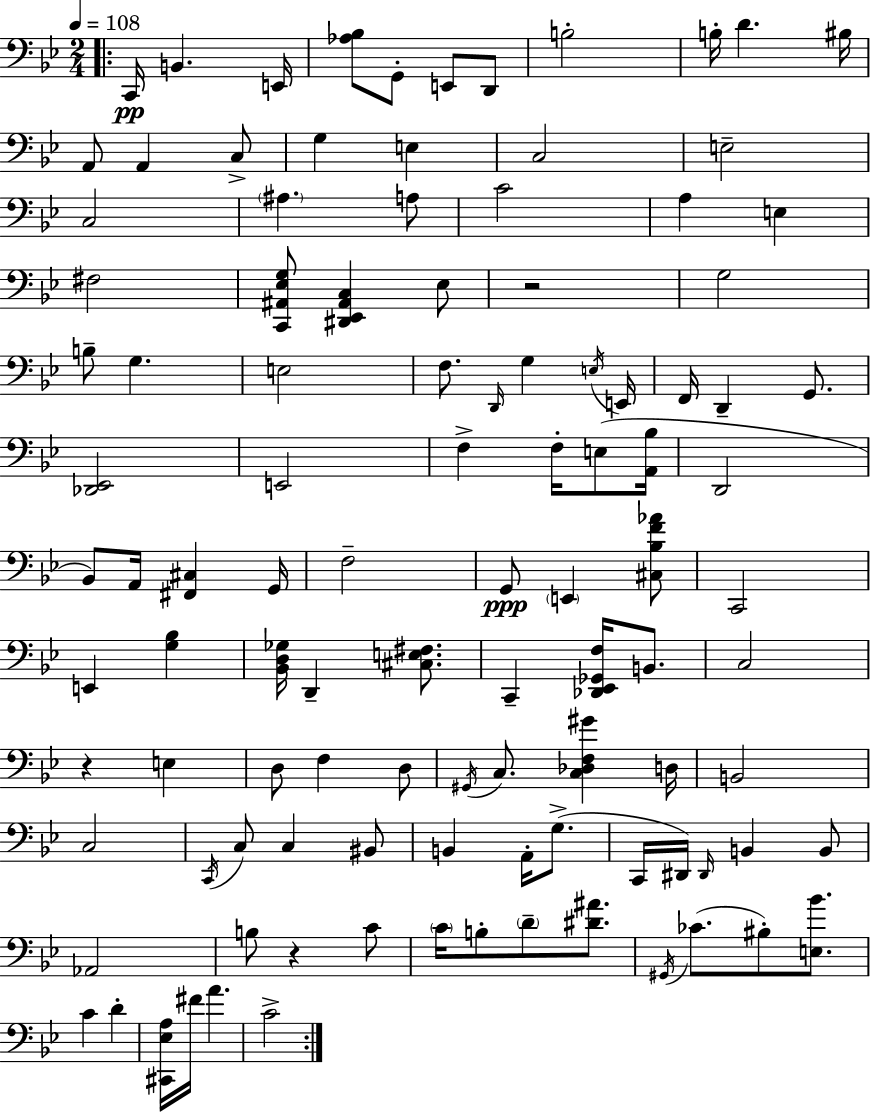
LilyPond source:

{
  \clef bass
  \numericTimeSignature
  \time 2/4
  \key g \minor
  \tempo 4 = 108
  \repeat volta 2 { \bar ".|:" c,16\pp b,4. e,16 | <aes bes>8 g,8-. e,8 d,8 | b2-. | b16-. d'4. bis16 | \break a,8 a,4 c8-> | g4 e4 | c2 | e2-- | \break c2 | \parenthesize ais4. a8 | c'2 | a4 e4 | \break fis2 | <c, ais, ees g>8 <dis, ees, ais, c>4 ees8 | r2 | g2 | \break b8-- g4. | e2 | f8. \grace { d,16 } g4 \acciaccatura { e16 } e,16 | f,16 d,4-- g,8. | \break <des, ees,>2 | e,2 | f4-> f16-. e8( <a, bes>16 | d,2 | \break bes,8) a,16 <fis, cis>4 g,16 | f2-- | g,8\ppp \parenthesize e,4 <cis bes f' aes'>8 | c,2 | \break e,4 <g bes>4 | <bes, d ges>16 d,4-- <cis e fis>8. | c,4-- <des, ees, ges, f>16 b,8. | c2 | \break r4 e4 | d8 f4 d8 | \acciaccatura { gis,16 } c8. <c des f gis'>4 d16 | b,2 | \break c2 | \acciaccatura { c,16 } c8 c4 bis,8 | b,4 a,16-. g8.->( | c,16 dis,16) \grace { dis,16 } b,4 b,8 | \break aes,2 | b8 r4 c'8 | \parenthesize c'16 b8-. \parenthesize d'8-- <dis' ais'>8. | \acciaccatura { gis,16 }( ces'8. bis8-.) <e bes'>8. | \break c'4 d'4-. | <cis, ees a>16 fis'16 a'4. | c'2-> | }
}